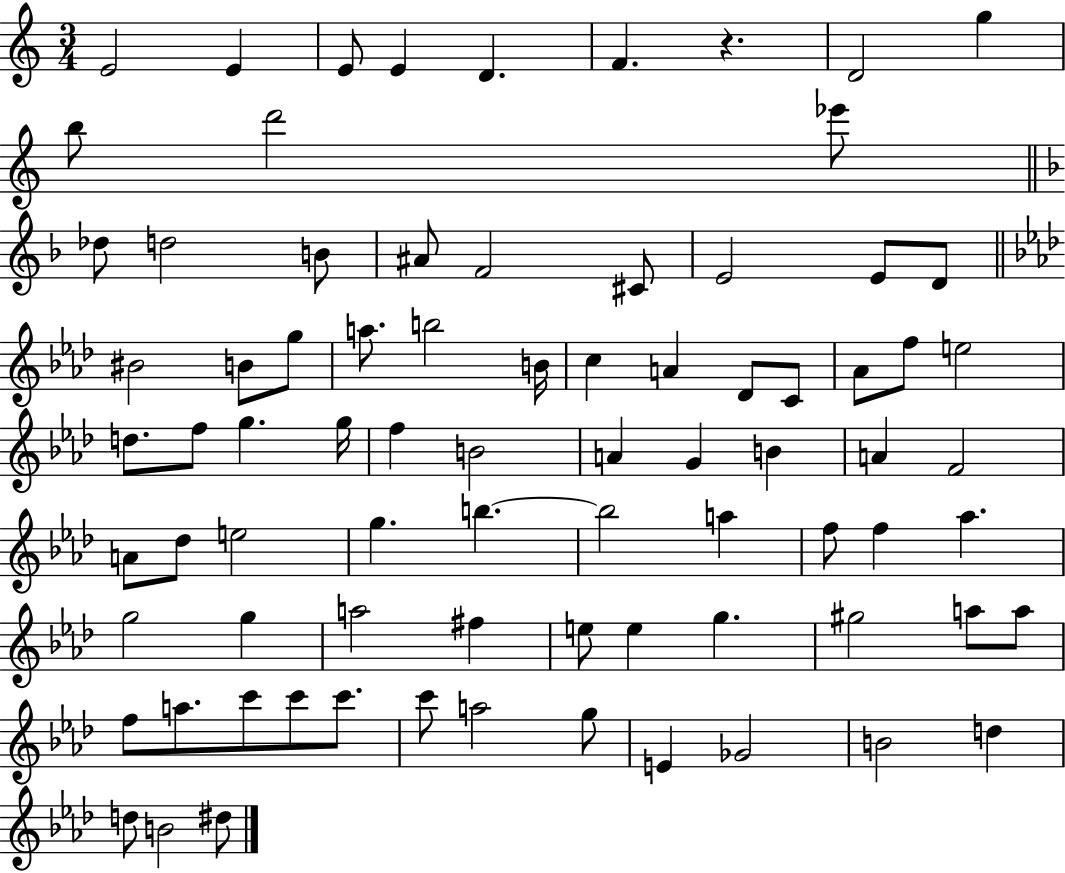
X:1
T:
M:3/4
L:1/8
K:C
E4 E2 | E E2 D3 | F3 z3 | D4 g2 |
b d'4 _e' ||
K:F
_d =d4 =B | ^A F4 ^C | E4 E D ||
K:Fm
^B4 =B g | =a3/2 =b4 =B/2 | c2 =A2 D C | A f =e4 |
=d3/2 f g3 g/2 | f2 =B4 | =A2 G2 =B2 | =A2 F4 |
=A d =e4 | g3 =b3- | =b4 =a2 | f f2 a3 |
g4 g2 | =a4 ^f2 | =e =e2 g3 | ^g4 =a =a |
f =a3/2 c' c' c'3/2 | c' =a4 g | =E2 _G4 | =B4 =d2 |
=d =B4 ^d |]